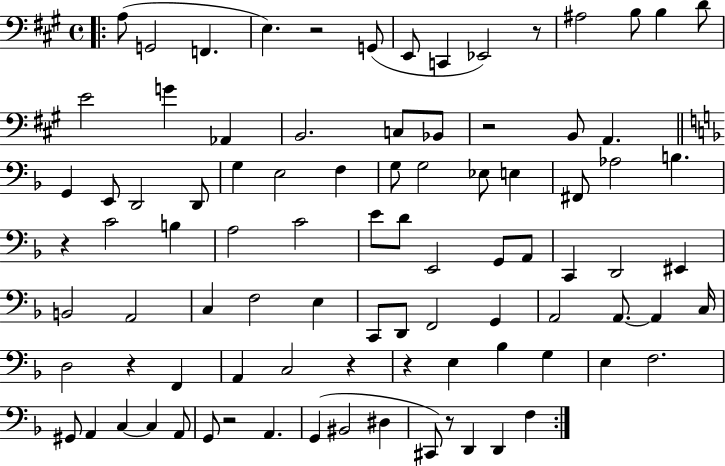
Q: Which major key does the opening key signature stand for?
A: A major